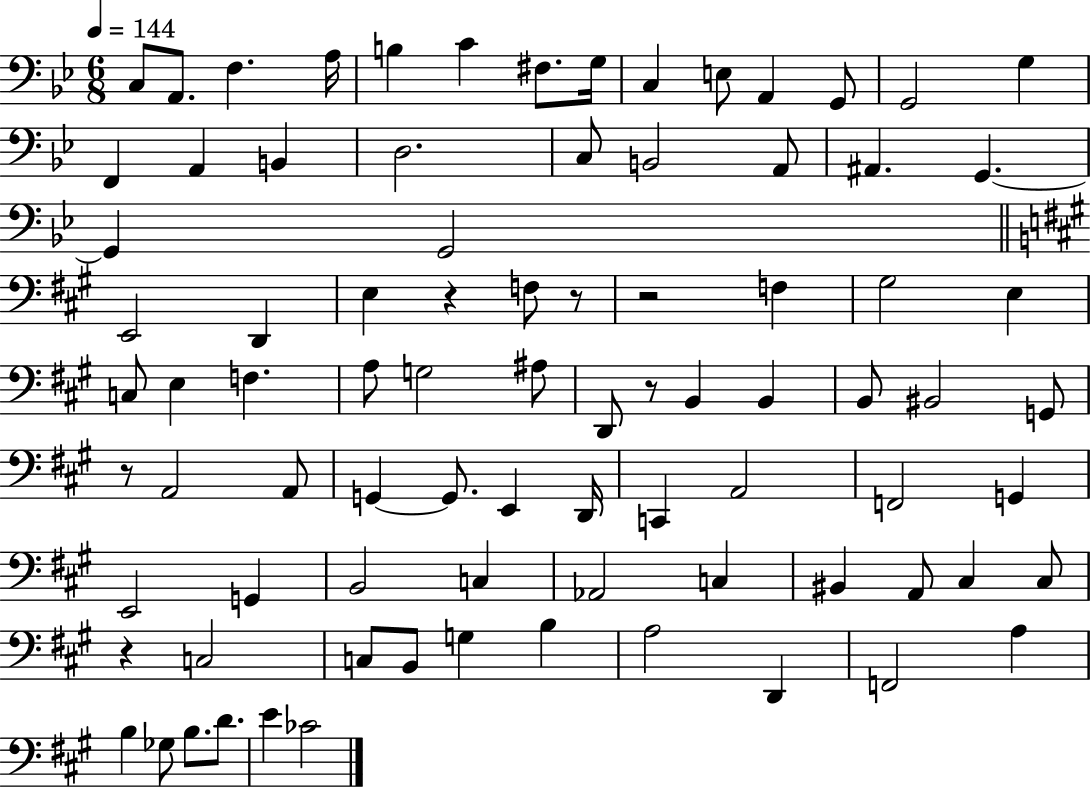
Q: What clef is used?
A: bass